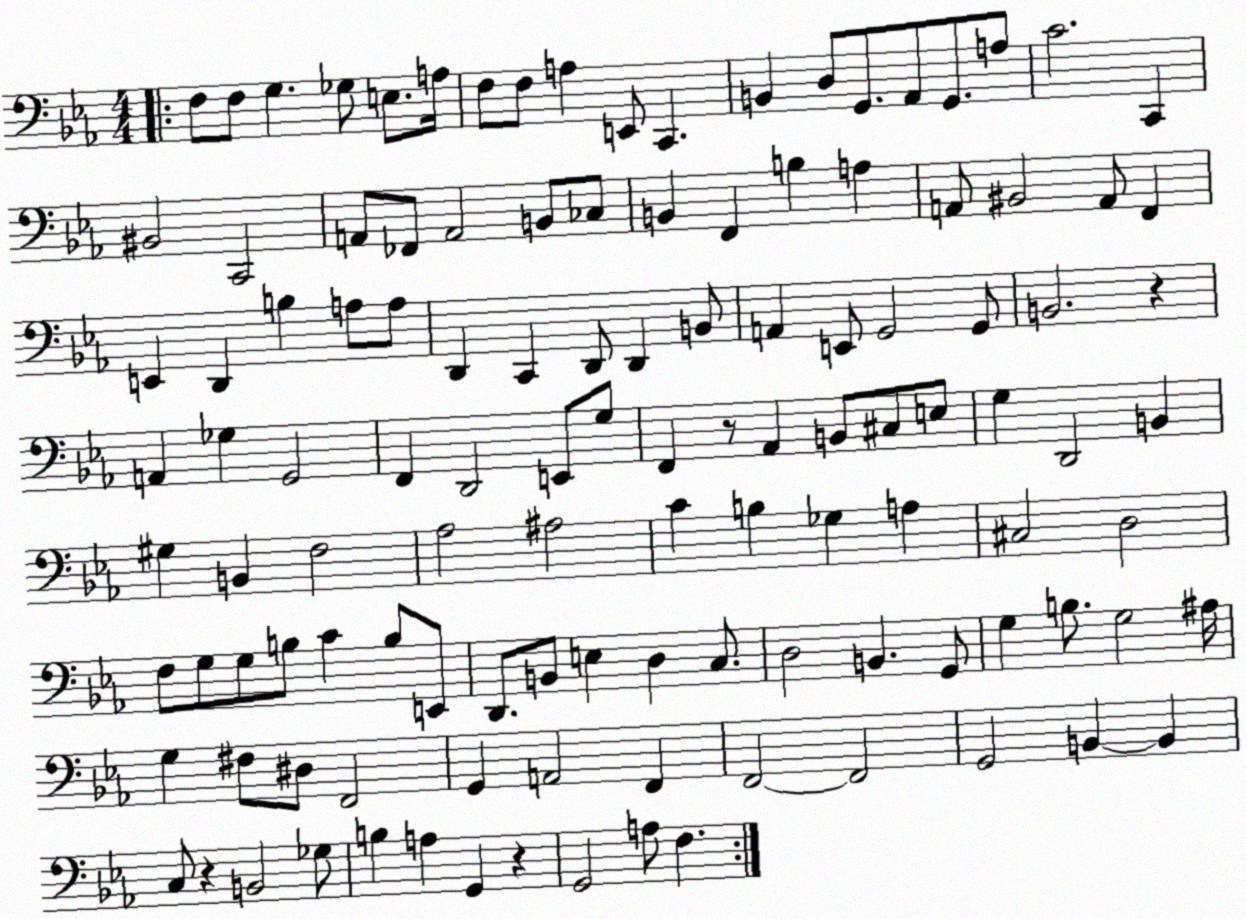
X:1
T:
M:4/4
L:1/8
K:Eb clef=bass
|: F, F, G,3 _G, =E,3/2 =A,/2 | F, F, =A,2 =E,, C,,3 | =B,,2 D, G,,3/2 A,, G,,3/2 =A, | C6 C,,2 |
^B,,4 C,,4 | =A,, _F,, =A,,4 =B,, _C, | =B,,2 F,,2 =B,2 =A,2 | =A,, ^B,,4 =A,, F,,2 |
=E,,2 D,,2 =B,2 =A, =A, | D,,2 C,,2 D,, D,,2 =B,, | =A,,2 =E,, G,,4 G,, | =B,,6 z2 |
=A,,2 _G,2 =G,,4 | F,,2 D,,4 =E,, G, | F,,2 z A,,2 =B,, ^C, =E, | G,2 D,,4 =B,,2 |
^G,2 =B,,2 F,4 | A,4 ^A,4 | C2 =B,2 _G,2 =A,2 | ^C,4 D,4 |
F, G, G, =B, C2 =B, =E,, | D,,3/2 =B,, =E,2 D,2 C,3/2 | D,4 =B,,3 G,, | G,2 =B,3/2 G,4 ^A,/2 |
G,2 ^F, ^D, =F,,4 | G,,2 =A,,4 F,,2 | F,,4- F,,4 | G,,4 =B,,2- =B,,2 |
C, z2 =B,,4 _G, | =B,2 =A,2 G,,2 z2 | G,,4 =A, F,3 :|